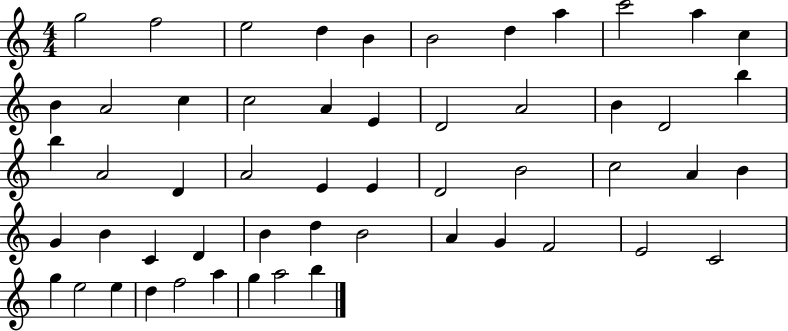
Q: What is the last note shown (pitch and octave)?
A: B5